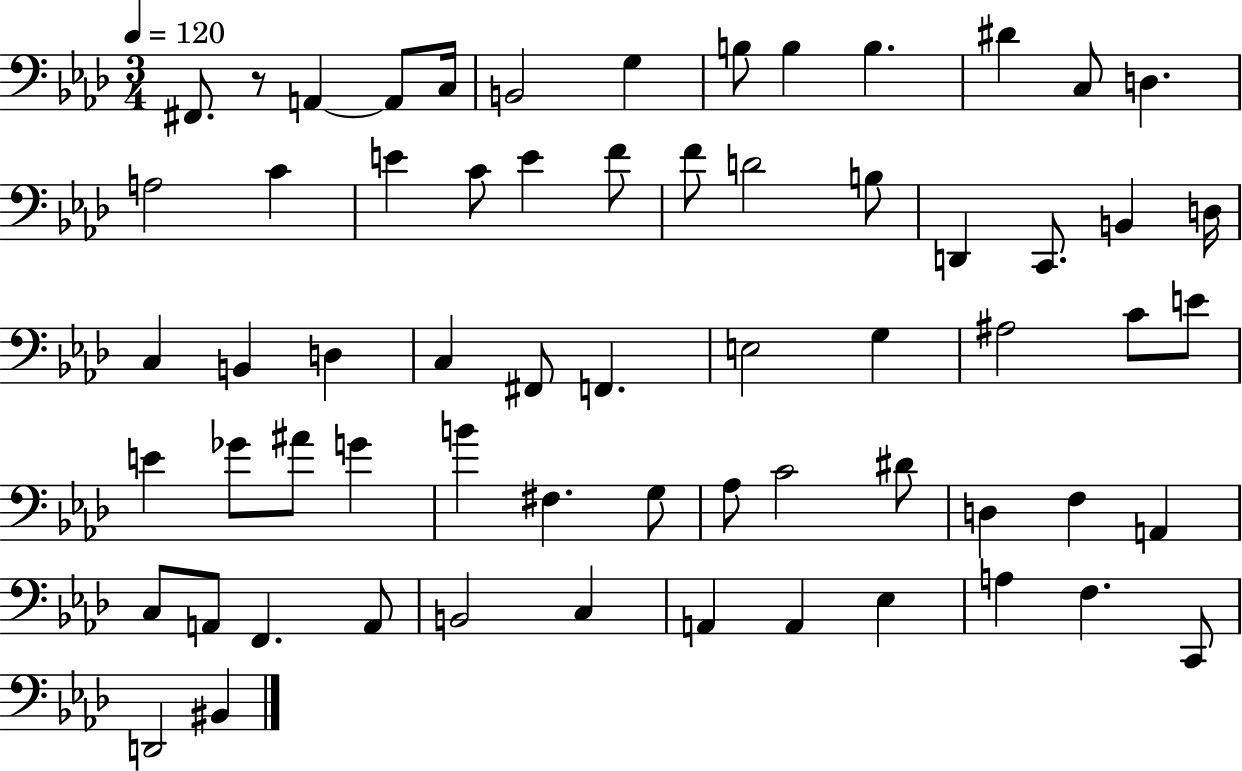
F#2/e. R/e A2/q A2/e C3/s B2/h G3/q B3/e B3/q B3/q. D#4/q C3/e D3/q. A3/h C4/q E4/q C4/e E4/q F4/e F4/e D4/h B3/e D2/q C2/e. B2/q D3/s C3/q B2/q D3/q C3/q F#2/e F2/q. E3/h G3/q A#3/h C4/e E4/e E4/q Gb4/e A#4/e G4/q B4/q F#3/q. G3/e Ab3/e C4/h D#4/e D3/q F3/q A2/q C3/e A2/e F2/q. A2/e B2/h C3/q A2/q A2/q Eb3/q A3/q F3/q. C2/e D2/h B#2/q